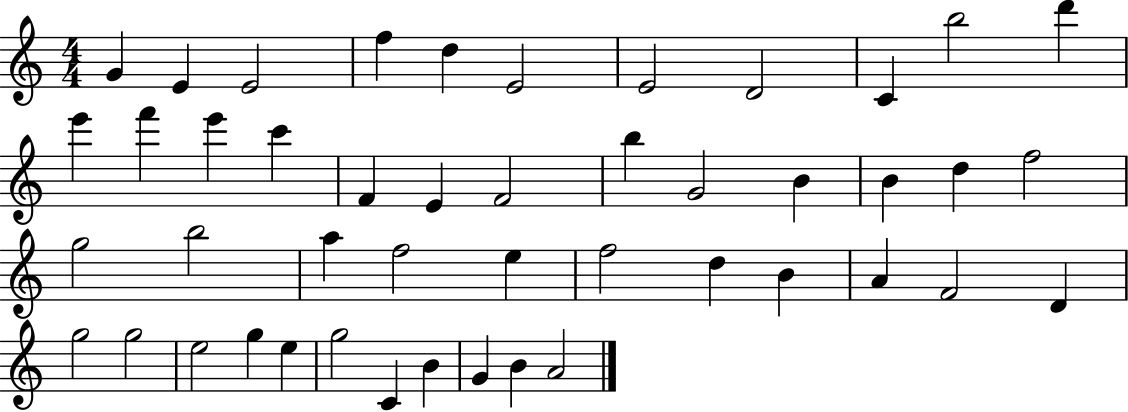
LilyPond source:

{
  \clef treble
  \numericTimeSignature
  \time 4/4
  \key c \major
  g'4 e'4 e'2 | f''4 d''4 e'2 | e'2 d'2 | c'4 b''2 d'''4 | \break e'''4 f'''4 e'''4 c'''4 | f'4 e'4 f'2 | b''4 g'2 b'4 | b'4 d''4 f''2 | \break g''2 b''2 | a''4 f''2 e''4 | f''2 d''4 b'4 | a'4 f'2 d'4 | \break g''2 g''2 | e''2 g''4 e''4 | g''2 c'4 b'4 | g'4 b'4 a'2 | \break \bar "|."
}